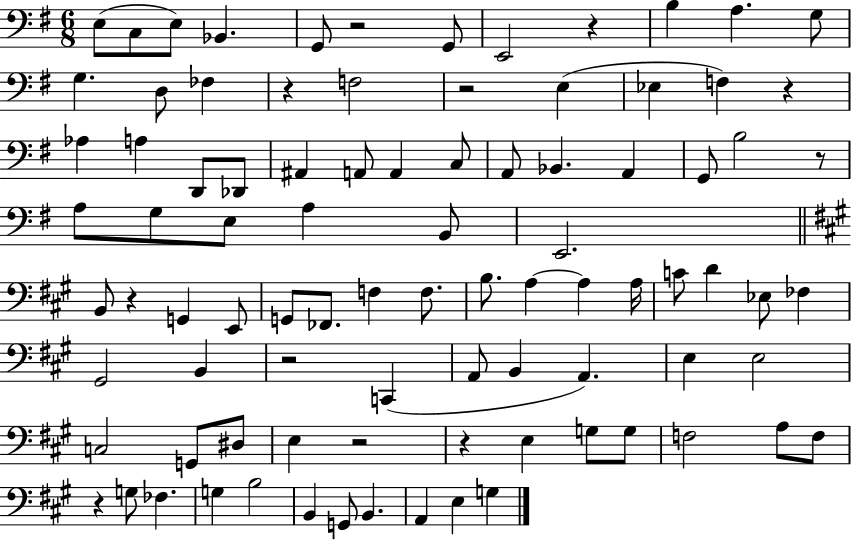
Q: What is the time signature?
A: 6/8